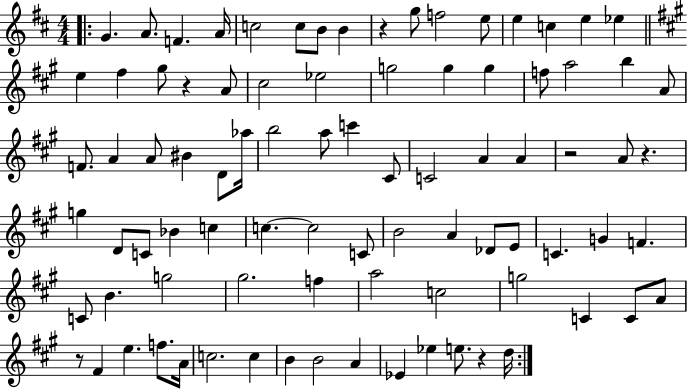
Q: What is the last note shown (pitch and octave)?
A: D5